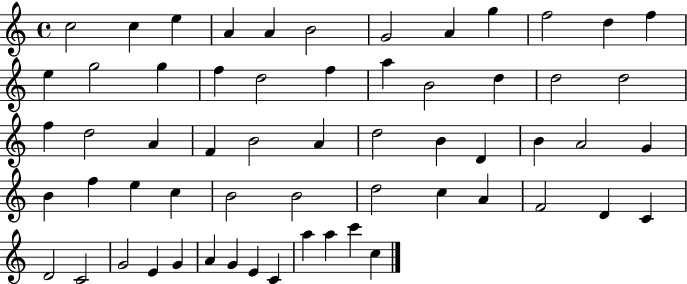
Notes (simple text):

C5/h C5/q E5/q A4/q A4/q B4/h G4/h A4/q G5/q F5/h D5/q F5/q E5/q G5/h G5/q F5/q D5/h F5/q A5/q B4/h D5/q D5/h D5/h F5/q D5/h A4/q F4/q B4/h A4/q D5/h B4/q D4/q B4/q A4/h G4/q B4/q F5/q E5/q C5/q B4/h B4/h D5/h C5/q A4/q F4/h D4/q C4/q D4/h C4/h G4/h E4/q G4/q A4/q G4/q E4/q C4/q A5/q A5/q C6/q C5/q